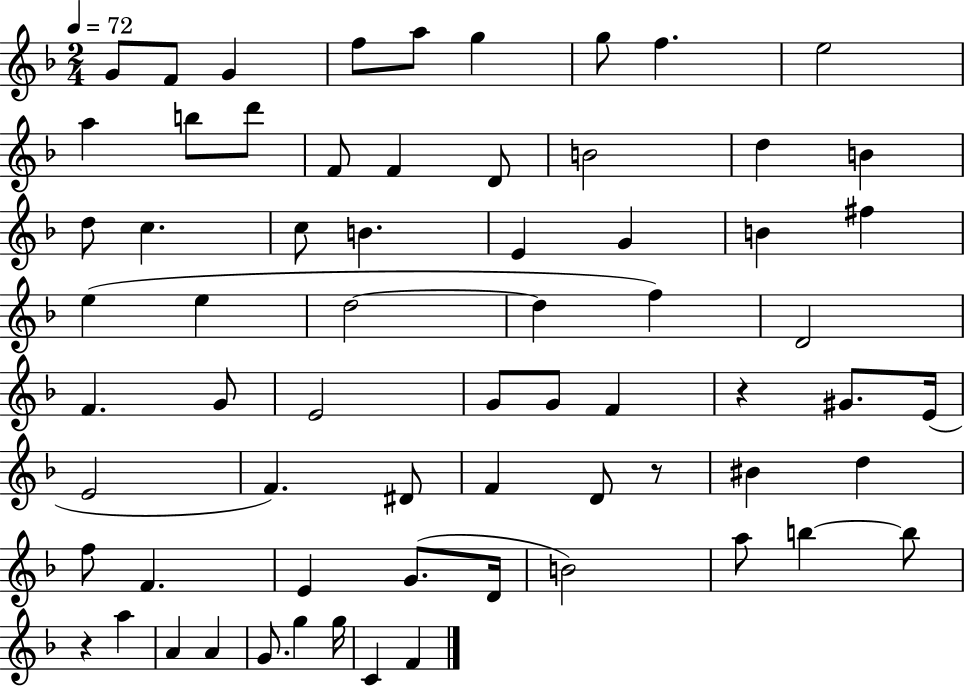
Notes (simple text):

G4/e F4/e G4/q F5/e A5/e G5/q G5/e F5/q. E5/h A5/q B5/e D6/e F4/e F4/q D4/e B4/h D5/q B4/q D5/e C5/q. C5/e B4/q. E4/q G4/q B4/q F#5/q E5/q E5/q D5/h D5/q F5/q D4/h F4/q. G4/e E4/h G4/e G4/e F4/q R/q G#4/e. E4/s E4/h F4/q. D#4/e F4/q D4/e R/e B#4/q D5/q F5/e F4/q. E4/q G4/e. D4/s B4/h A5/e B5/q B5/e R/q A5/q A4/q A4/q G4/e. G5/q G5/s C4/q F4/q